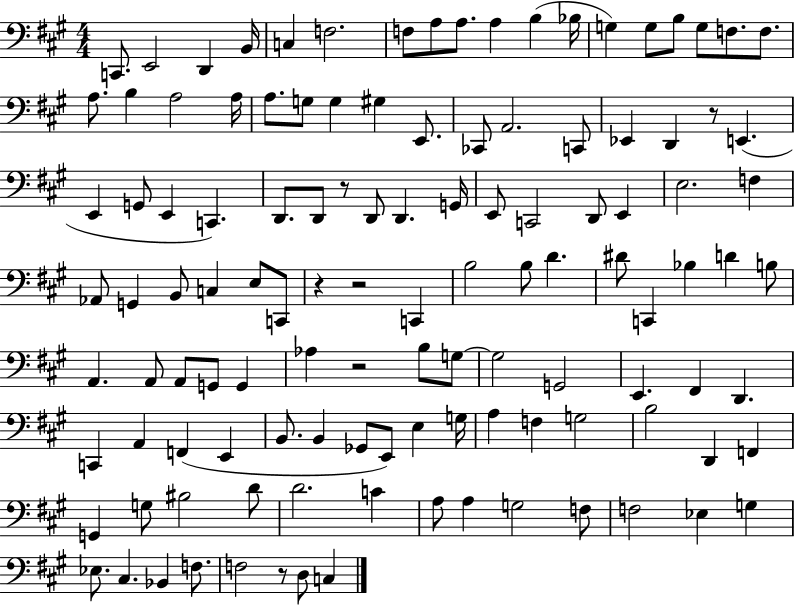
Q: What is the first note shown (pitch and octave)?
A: C2